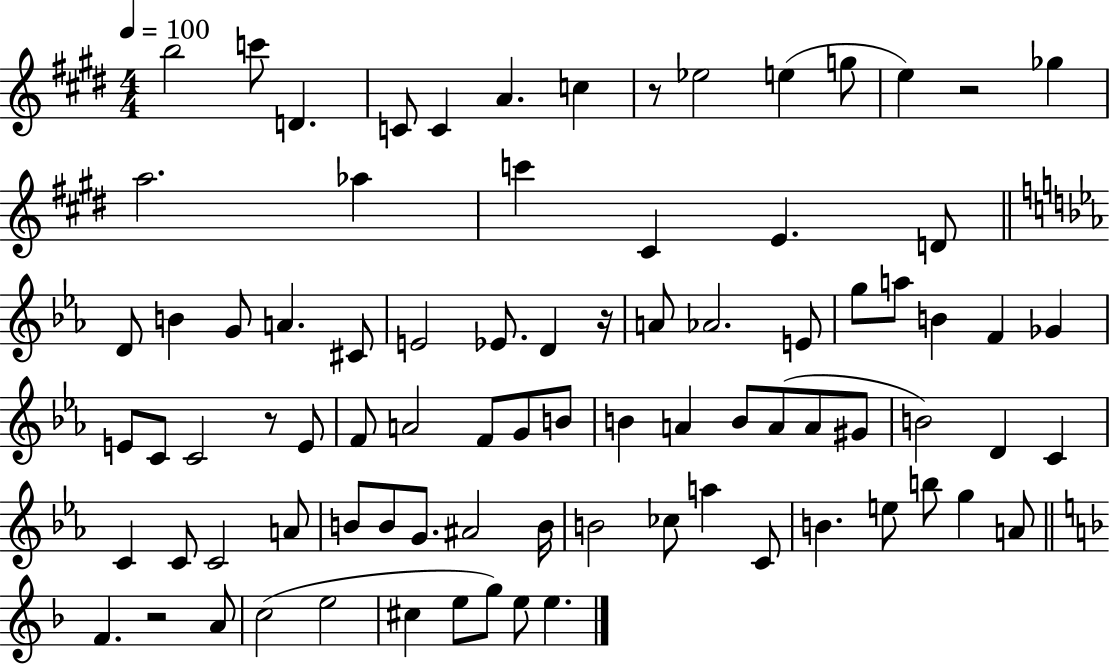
{
  \clef treble
  \numericTimeSignature
  \time 4/4
  \key e \major
  \tempo 4 = 100
  b''2 c'''8 d'4. | c'8 c'4 a'4. c''4 | r8 ees''2 e''4( g''8 | e''4) r2 ges''4 | \break a''2. aes''4 | c'''4 cis'4 e'4. d'8 | \bar "||" \break \key c \minor d'8 b'4 g'8 a'4. cis'8 | e'2 ees'8. d'4 r16 | a'8 aes'2. e'8 | g''8 a''8 b'4 f'4 ges'4 | \break e'8 c'8 c'2 r8 e'8 | f'8 a'2 f'8 g'8 b'8 | b'4 a'4 b'8 a'8( a'8 gis'8 | b'2) d'4 c'4 | \break c'4 c'8 c'2 a'8 | b'8 b'8 g'8. ais'2 b'16 | b'2 ces''8 a''4 c'8 | b'4. e''8 b''8 g''4 a'8 | \break \bar "||" \break \key f \major f'4. r2 a'8 | c''2( e''2 | cis''4 e''8 g''8) e''8 e''4. | \bar "|."
}